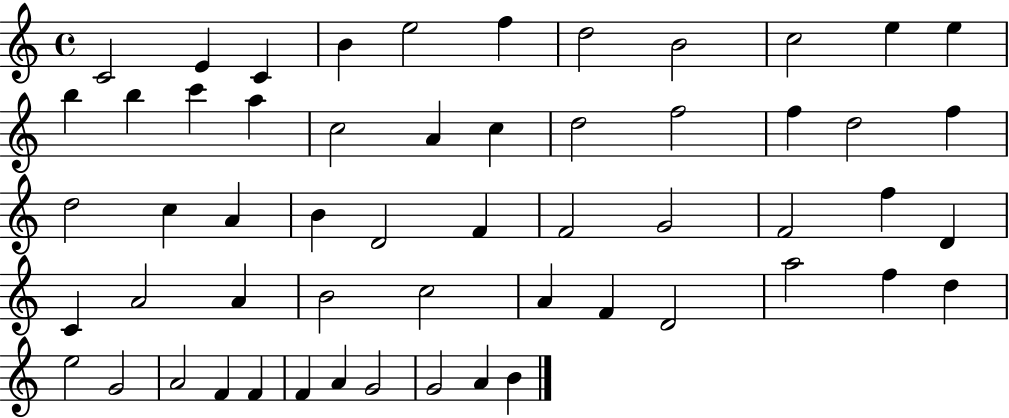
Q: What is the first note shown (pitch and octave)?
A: C4